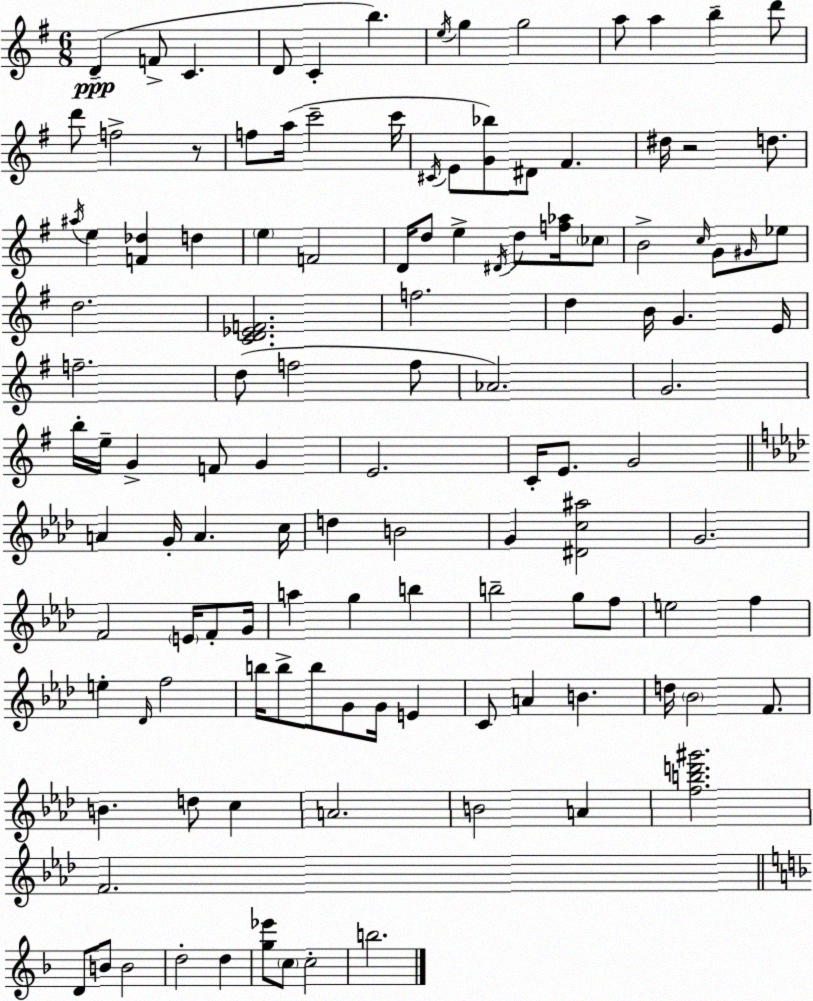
X:1
T:
M:6/8
L:1/8
K:Em
(!ppp!!tenuto!D2 !accent!=F C3 | D .C2 b3) | {/e/2} g2 g4 | a a2 !tenuto!b2 d' |
d' !accent!=f4 z | =f (a/2 !tenuto!c'4 c'/2 | {/^C/2} E [G_b]) ^D F3 | ^d/2 z4 =d3/2 |
{/^a/2} e2 [=F_d]2 =d2 | e2 =F4 | D/2 d !accent!e2 {/^D/2} =d [=f_a]/2 _c | !accent!B4 {c/2} G {^G/2} _e |
d6 | [CD_E=F]6 | =f6 | d2 B/2 G3 E/2 |
!tenuto!=f6 | (d =f4 =f | _A6) | G6 |
.b/2 !tenuto!e/2 !accent!G2 =F G2 | E6 | .C/2 E3/2 G4 ||
K:Ab
=A2 .G/2 =A3 c/2 | =d2 =B4 | G2 [^Dc^a]4 | G6 |
F4 =E/2 .F G/2 | =a2 g2 =b2 | !tenuto!=b4 g f | =e4 f2 |
.=e2 {D/2} f4 | =b/2 !accent!=b =b G G/2 =E2 | C =A2 =B3 | =d/2 B4 F3/2 |
=B3 =d c2 | =A6 | =B4 =A2 | [f=b=d'^g']6 |
F6 ||
K:F
D =B =B4 | .d4 d2 | [g_e'] c .c4 | =b6 |]